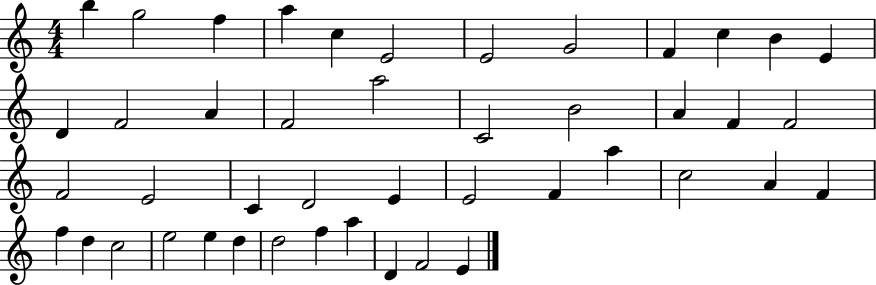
B5/q G5/h F5/q A5/q C5/q E4/h E4/h G4/h F4/q C5/q B4/q E4/q D4/q F4/h A4/q F4/h A5/h C4/h B4/h A4/q F4/q F4/h F4/h E4/h C4/q D4/h E4/q E4/h F4/q A5/q C5/h A4/q F4/q F5/q D5/q C5/h E5/h E5/q D5/q D5/h F5/q A5/q D4/q F4/h E4/q